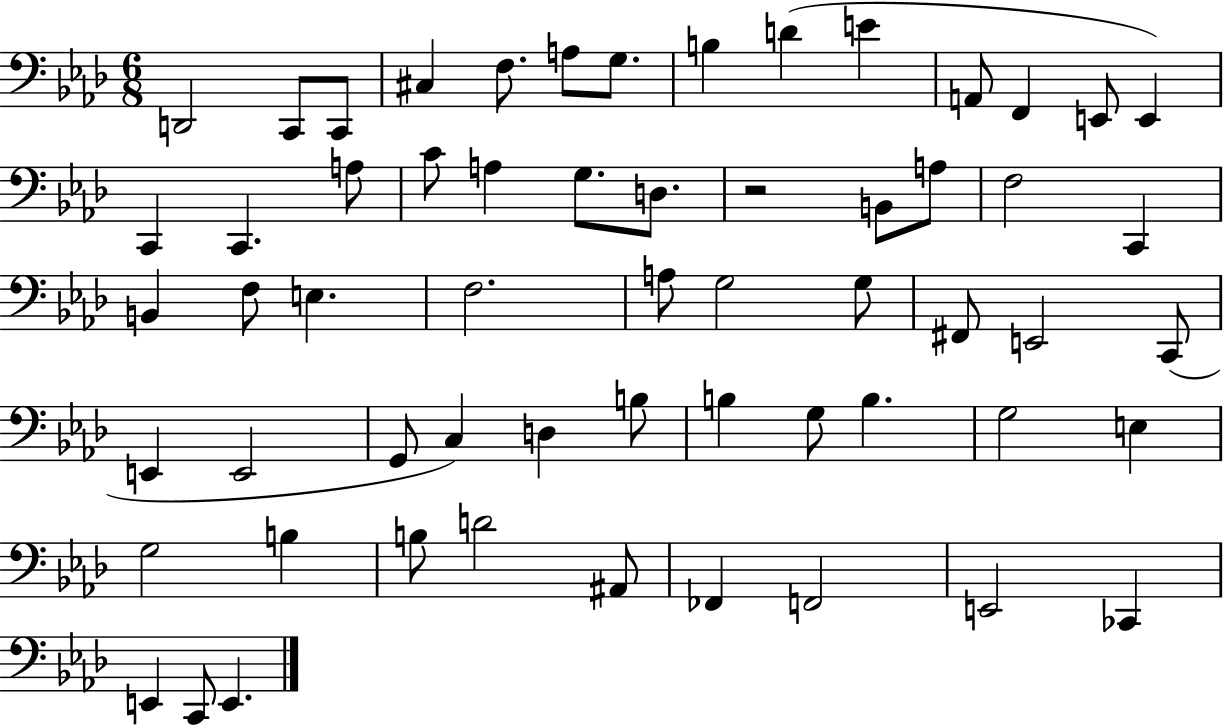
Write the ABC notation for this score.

X:1
T:
M:6/8
L:1/8
K:Ab clef=bass
=D,,4 C,, C,, | ^C,2 F,3/2 =A, G,3/2 | =B,2 (=D2 =E2 | =A,, F,,2 =E,, =E,,2) |
C,,2 C,,3 =A, | C =A,2 G,3/2 =D,3/2 | z4 =B,, =A, | F,4 C,,2 |
=B,,2 F, =E,3 | F,6 | =A, G,4 G, | ^F,, =E,,4 (C,, |
=E,,2 =E,,4 | G,, C,2) =D,2 =B, | =B,2 G, =B,3 | G,4 =E,2 |
G,4 =B,2 | =B, =D4 ^A,, | _F,,2 =F,,4 | =E,,4 _C,,2 |
=E,,2 C,, =E,,3 |]